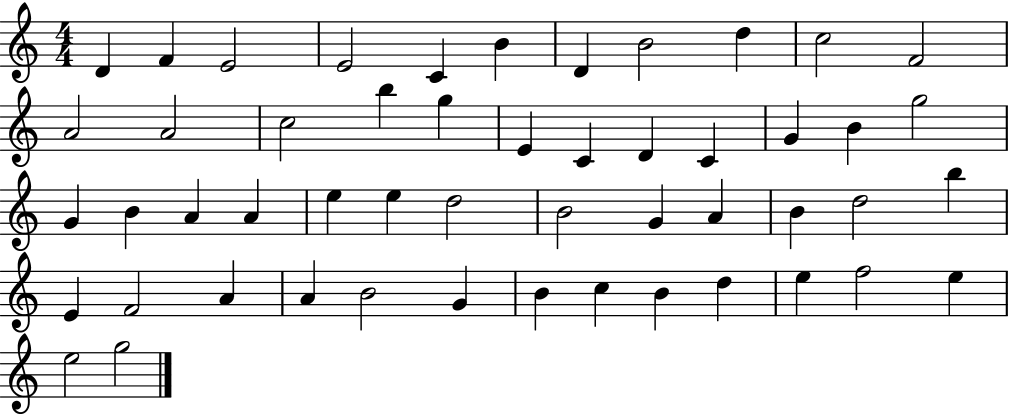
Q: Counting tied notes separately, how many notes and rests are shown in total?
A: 51